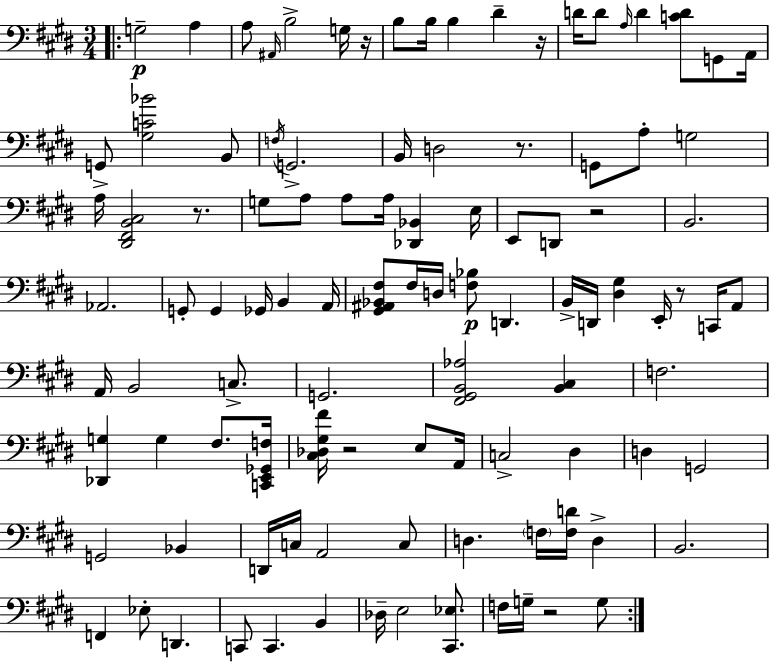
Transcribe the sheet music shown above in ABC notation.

X:1
T:
M:3/4
L:1/8
K:E clef=bass
|: !p!!tenuto!=G,4 A,2 | A, {^A,,/2} !accent!B,4 =G,/2 z/2 | B, B,/2 B,2 !tenuto!D2 z/2 | =D/2 =D {A,/2} =D2 [=C=D] =G,, A,,/2 |
!accent!=G,, [^G,=C_B]4 =B,, | {/=F,/2} !accent!=G,,6 | B,,/2 =D,4 z3/2 | =G,, .A, =G,4 |
A,/2 [D,,F,,B,,C,]4 z3/2 | =G, A, A, A,/2 [_D,,_B,,]2 E,/2 | E,, =D,, z4 | B,,6 |
_A,,6 | .=G,, =G,,2 _G,,/2 B,,2 A,,/2 | [G,,^A,,_B,,F,] F,/2 =D,/2 !p![=F,_B,] =D,,3 | !accent!B,,/2 =D,,/2 [^D,G,]2 .E,,/2 z =C,,/2 A,, |
A,,/2 B,,4 !accent!=C,3/2 | =G,,6 | [F,,G,,B,,_A,]4 [B,,C,]2 | =F,6 |
[_D,,=G,]2 =G,2 F,3/2 [=C,,E,,_G,,=F,]/2 | [C,_D,G,F]/2 z4 E, A,,/2 | !accent!=C,4 D,2 | =D,2 =G,,4 |
=G,,4 _B,,2 | =D,,/2 =C,/2 A,,4 =C, | =D,3 =F,/2 [=F,=D]/2 !accent!=D,2 | B,,6 |
=F,,2 ._E, =D,,3 | =C,, =C,,3 B,,2 | !tenuto!_D,/2 E,4 [C,,_E,]3/2 | =F,/2 !tenuto!=G,/2 z4 =G, :|